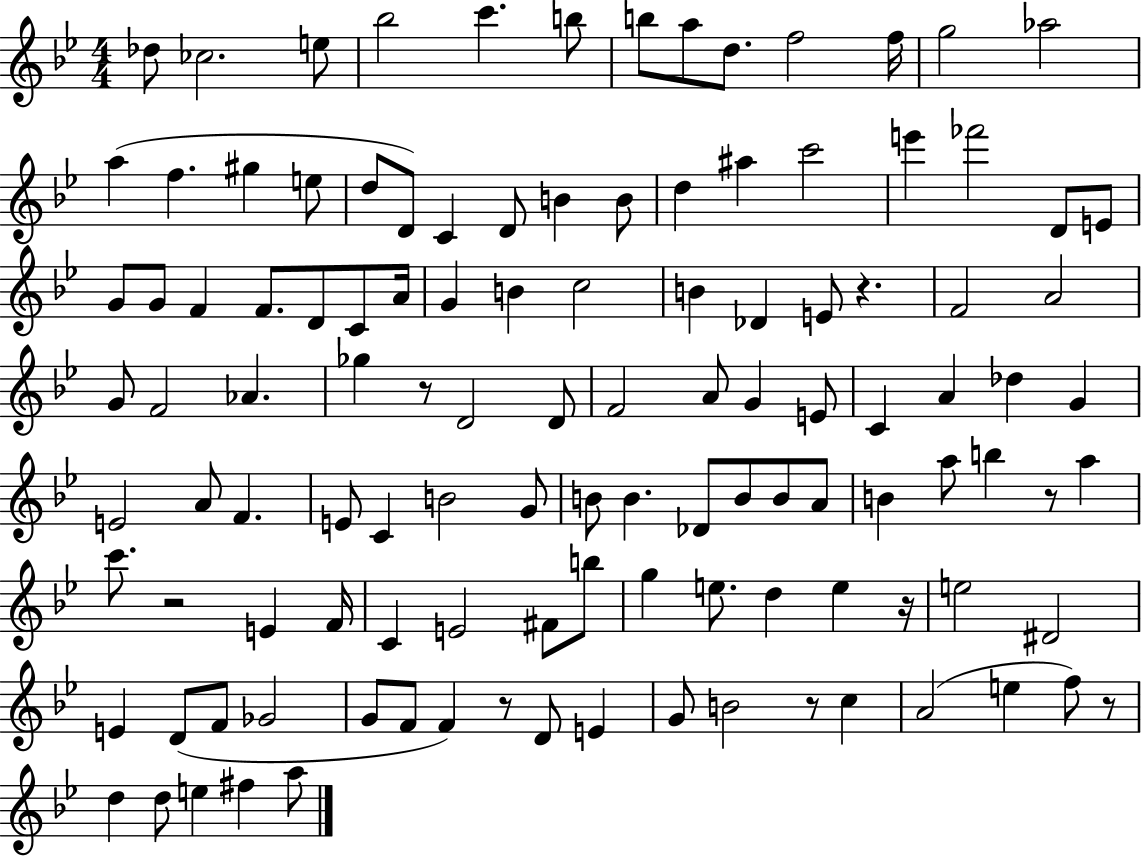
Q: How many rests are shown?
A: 8